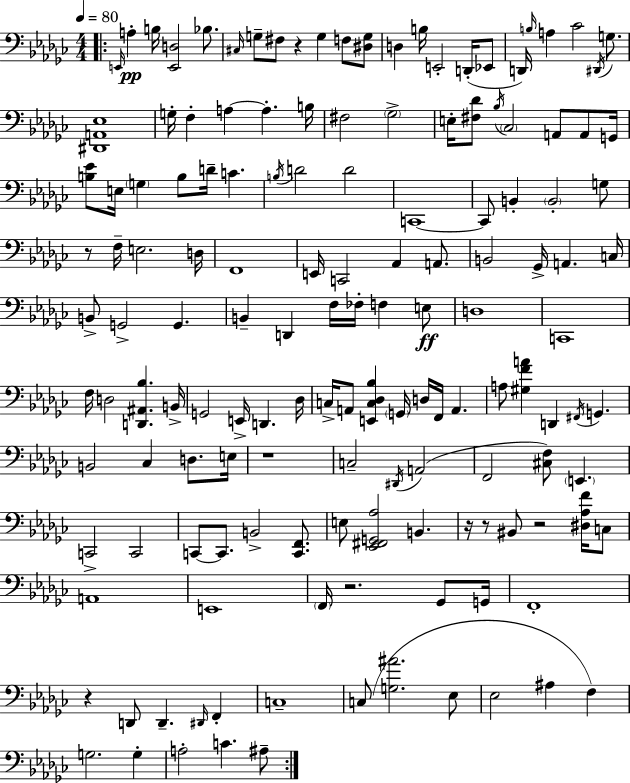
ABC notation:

X:1
T:
M:4/4
L:1/8
Q:1/4=80
K:Ebm clef=bass
|: {=E,,/2} !pp!.=A,2 =B,/2 [=E,,=D,]4 _B,3/2 | {^C,/2} !tenuto!=G, ^F, z2 =G,2 =F, [^D,=G,] | =D,2 =B,/2 .=E,,4 (.=D,,/2 _E,, | =D,,/2) {=B,/2} =A,2 C4 {/^D,,/2} =G,3/2 |
[^D,,=A,,E,]8 | .=G,/2 .F,2 =A,2- .=A,3 =B,/2 | ^F,4 !accent!G,4 | .=E,/2 [^F,D] {/B,/2} C,4 =A,, =A,, =G,,/2 |
[=B,E] =E,/2 =G,2 =B, !tenuto!=D/2 =C3 | {/=B,/2} =D4 =D4 | =C,,8- | =C,, .=B,,2 .=B,,4 =G, |
z !tenuto!F,/2 =E,6 =D,/2 | F,,8 | =E,,/2 =C,,4 A,,2 =A,,3/2 | =B,,4 !accent!G,,/2 =A,,3 =C,/2 |
!accent!=B,, !accent!=G,,4 =G,,3 | !tenuto!=B,,2 =D,,2 F,/2 ._F,/2 =F,2 !ff!=E, | =D,8 | =C,,8 |
F,/2 =D,4 [=D,,^A,,B,]3 !accent!=B,,/2 | =G,,4 !accent!=E,,/2 =D,,3 _D,/2 | !accent!=C,/2 =A,, [=E,,=C,D,B,]2 =G,,/2 =D,/2 F,,/2 =A,,3 | =A, [^G,F=A]2 =D,,2 {/^F,,/2} =G,,3 |
=B,,4 C,2 =D,3/2 =E,/2 | z8 | !tenuto!=C,4 {/^D,,/2} (=A,,4 | F,,4 [^C,F,]) =E,,3 |
!accent!=C,,4 =C,,4 | =C,,- =C,,3/2 !accent!=B,,4 [=C,,F,,]3/2 | =E, [_E,,^F,,=G,,A,]4 =B,,3 | z/2 z ^B,, z4 [^D,A,F]/2 =C, |
=A,,8 | =E,,8 | F,,/2 z6 G,, =G,,/2 | .F,,8 |
z2 =D,, !tenuto!=D,,3 {^D,,/2} .F,,2 | !tenuto!=C,8 | (=C, [=G,^A]6 E, | E,4 ^A,2 F,2) |
=G,6 .=G,2 | .=A,4 =C3 !tenuto!^A, :|